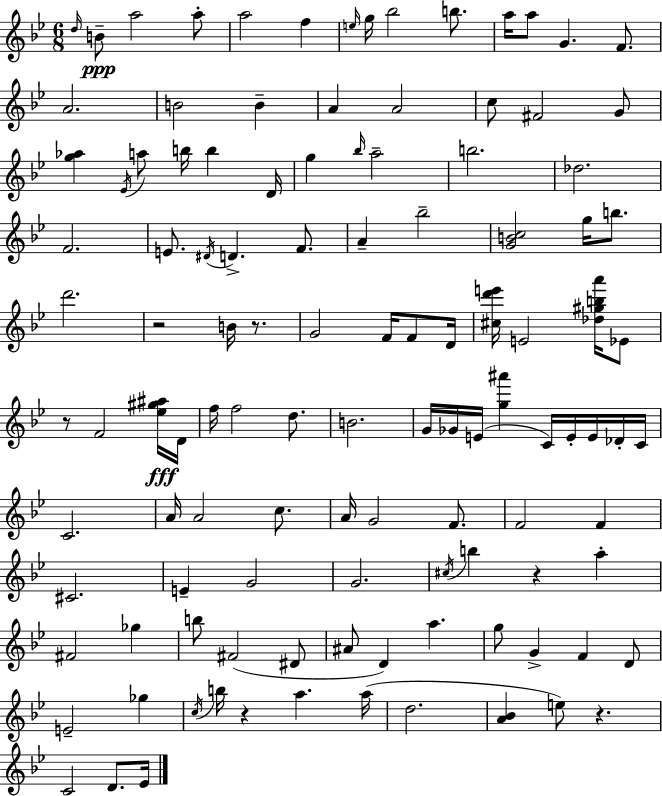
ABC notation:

X:1
T:
M:6/8
L:1/8
K:Bb
{d/2} !ppp!!tenuto!=B a4 .a | a4 f2 | {=e/2} g/2 b4 =b3/2 | a/2 a G3 F3/2 |
A6 | =B4 !tenuto!=B2 | A2 A4 | c ^F4 G |
[g_a]2 {/E/2} =a =b/2 =b2 D/2 | g2 {b/2} !tenuto!a4 | =b6 | _d6 |
F6 | =E3/2 {/^D/2} !accent!=D3 F3/2 | !tenuto!A2 !tenuto!b4 | [G=Bc]4 g/2 =b3/2 |
d'6 | z4 =B/2 z3/2 | G4 F/2 F D/2 | [^cd'=e']/2 =E4 [_d^g=ba']/2 _E |
z F4 !fff![e^g^a]/2 D/2 | f/2 f4 d3/2 | =B6 | G/2 _G/2 (=E/2 [=g^a']2 C/2) .=E/2 =E/2 ._D/2 C/2 |
C6 | A/2 A4 c3/2 | A/2 G4 F3/2 | F4 F2 |
^C6 | !tenuto!=E2 G4 | G6 | {/^c/2} =b2 z2 .a2 |
^F4 _g2 | =b (^F4 ^D | ^A D2) =a3 | g !accent!G2 F2 D |
!tenuto!=E4 _g2 | {/c/2} =b/2 z2 a3 (a/2 | d6 | [AB]2 =e) z3 |
C4 D3/2 E/2 |]